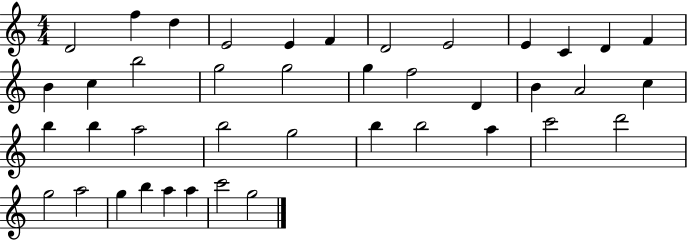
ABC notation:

X:1
T:
M:4/4
L:1/8
K:C
D4 f2 d2 | E4 E2 F2 | D4 E4 | E2 C2 D2 F2 |
B2 c2 b4 | g4 g4 | g2 f4 D2 | B2 A4 c2 |
b2 b2 a4 | b4 g4 | b2 b4 a2 | c'4 d'4 |
g4 a4 | g2 b2 a2 a2 | c'4 g4 |]